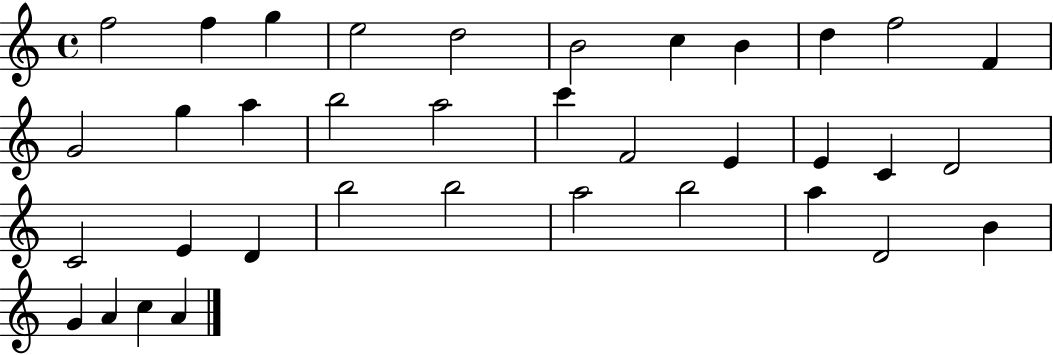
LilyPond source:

{
  \clef treble
  \time 4/4
  \defaultTimeSignature
  \key c \major
  f''2 f''4 g''4 | e''2 d''2 | b'2 c''4 b'4 | d''4 f''2 f'4 | \break g'2 g''4 a''4 | b''2 a''2 | c'''4 f'2 e'4 | e'4 c'4 d'2 | \break c'2 e'4 d'4 | b''2 b''2 | a''2 b''2 | a''4 d'2 b'4 | \break g'4 a'4 c''4 a'4 | \bar "|."
}